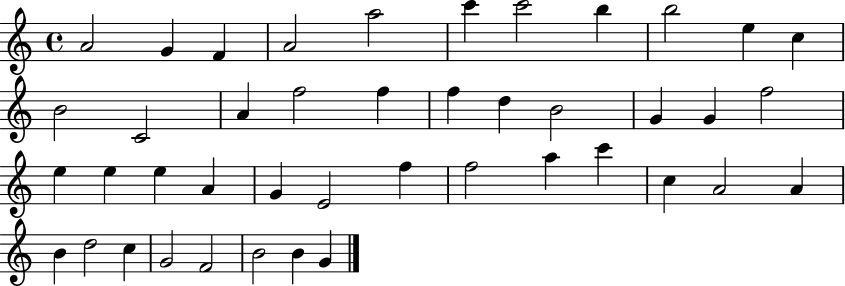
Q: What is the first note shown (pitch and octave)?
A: A4